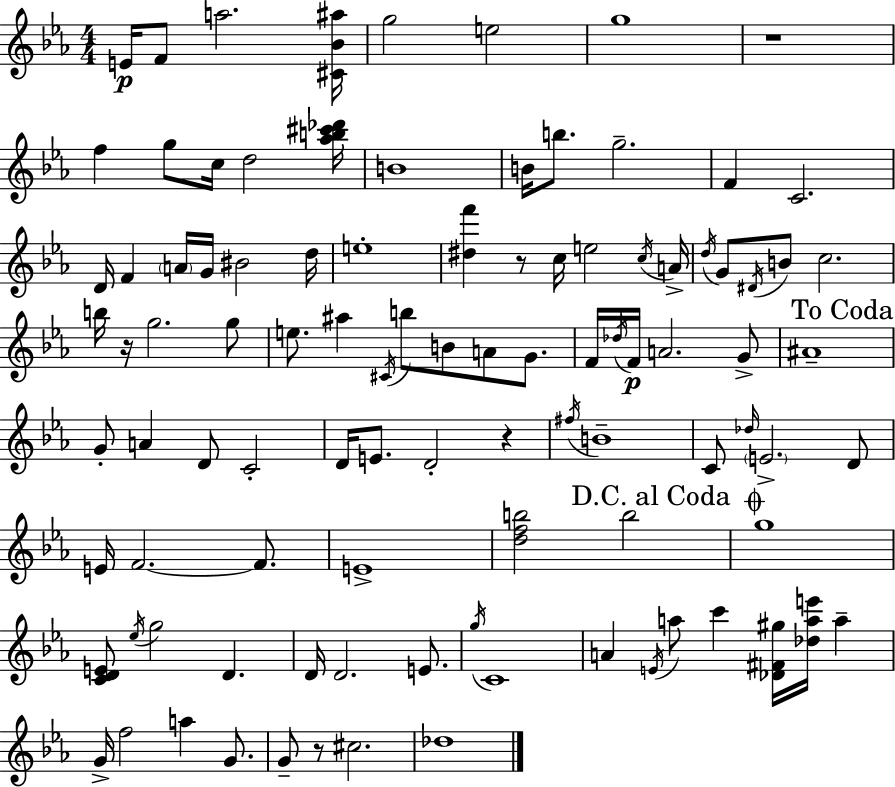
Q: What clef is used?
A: treble